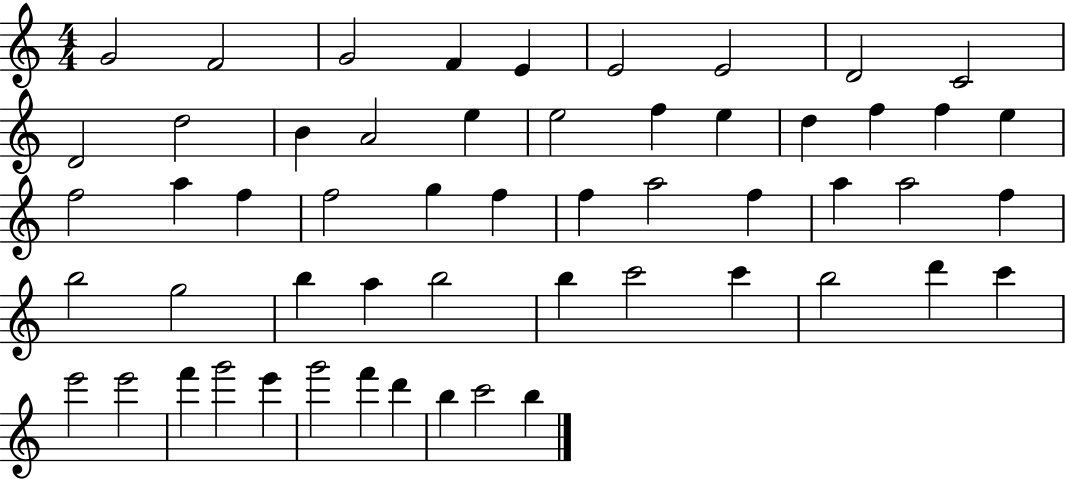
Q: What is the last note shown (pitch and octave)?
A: B5